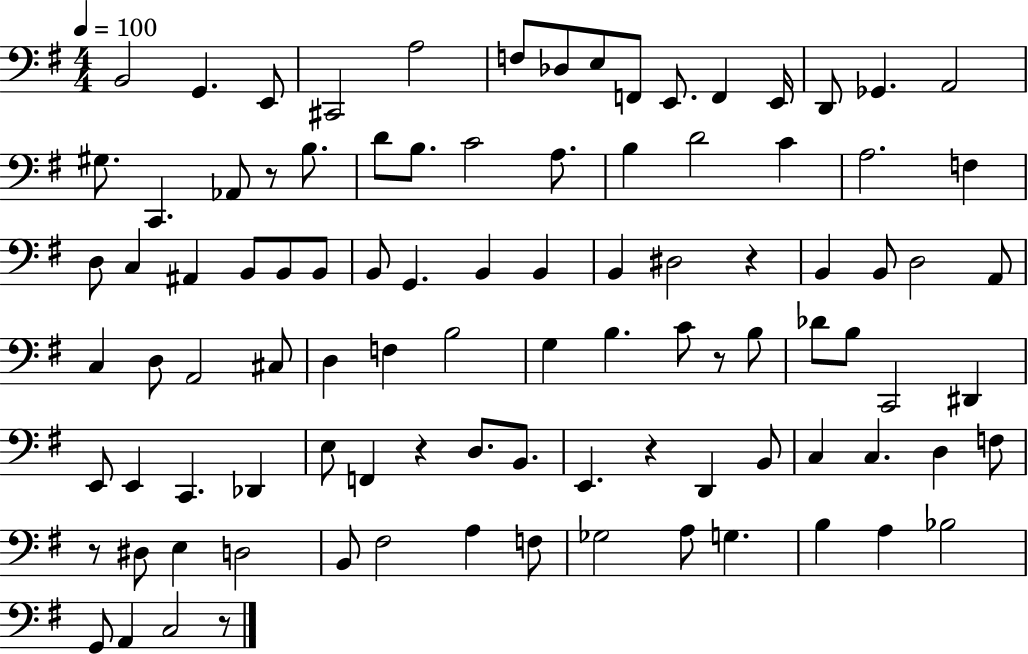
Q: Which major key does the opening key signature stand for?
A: G major